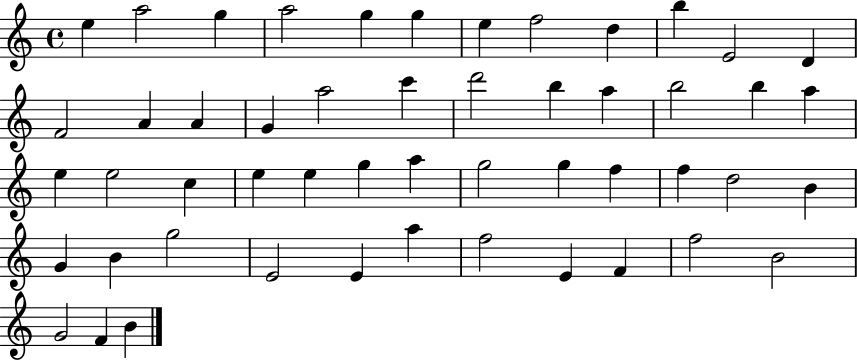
{
  \clef treble
  \time 4/4
  \defaultTimeSignature
  \key c \major
  e''4 a''2 g''4 | a''2 g''4 g''4 | e''4 f''2 d''4 | b''4 e'2 d'4 | \break f'2 a'4 a'4 | g'4 a''2 c'''4 | d'''2 b''4 a''4 | b''2 b''4 a''4 | \break e''4 e''2 c''4 | e''4 e''4 g''4 a''4 | g''2 g''4 f''4 | f''4 d''2 b'4 | \break g'4 b'4 g''2 | e'2 e'4 a''4 | f''2 e'4 f'4 | f''2 b'2 | \break g'2 f'4 b'4 | \bar "|."
}